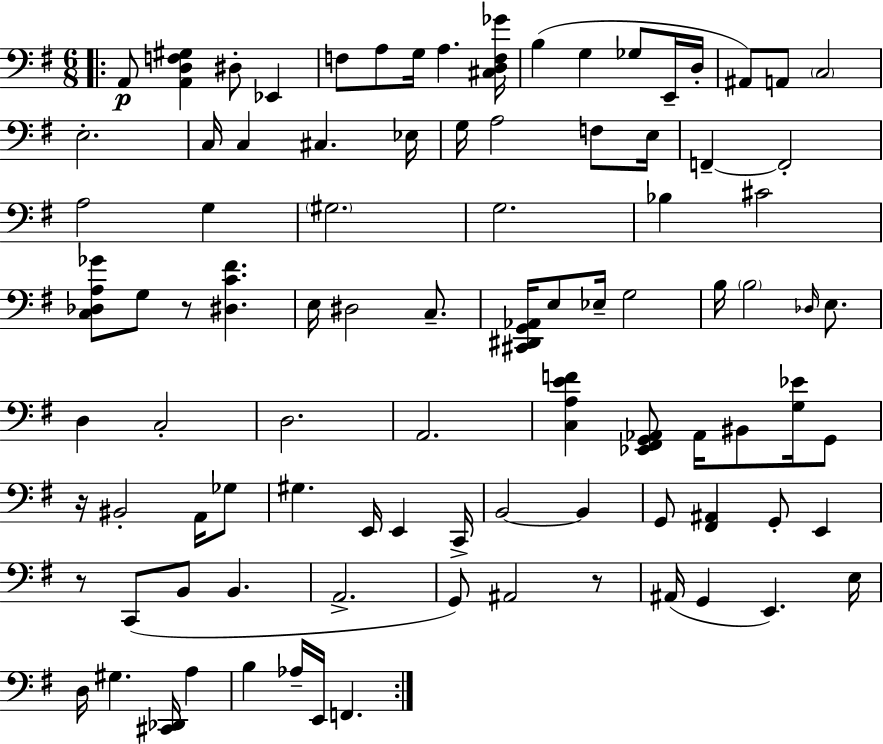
A2/e [A2,D3,F3,G#3]/q D#3/e Eb2/q F3/e A3/e G3/s A3/q. [C#3,D3,F3,Gb4]/s B3/q G3/q Gb3/e E2/s D3/s A#2/e A2/e C3/h E3/h. C3/s C3/q C#3/q. Eb3/s G3/s A3/h F3/e E3/s F2/q F2/h A3/h G3/q G#3/h. G3/h. Bb3/q C#4/h [C3,Db3,A3,Gb4]/e G3/e R/e [D#3,C4,F#4]/q. E3/s D#3/h C3/e. [C#2,D#2,G2,Ab2]/s E3/e Eb3/s G3/h B3/s B3/h {Db3/s} E3/e. D3/q C3/h D3/h. A2/h. [C3,A3,E4,F4]/q [Eb2,F#2,G2,Ab2]/e Ab2/s B#2/e [G3,Eb4]/s G2/e R/s B#2/h A2/s Gb3/e G#3/q. E2/s E2/q C2/s B2/h B2/q G2/e [F#2,A#2]/q G2/e E2/q R/e C2/e B2/e B2/q. A2/h. G2/e A#2/h R/e A#2/s G2/q E2/q. E3/s D3/s G#3/q. [C#2,Db2]/s A3/q B3/q Ab3/s E2/s F2/q.